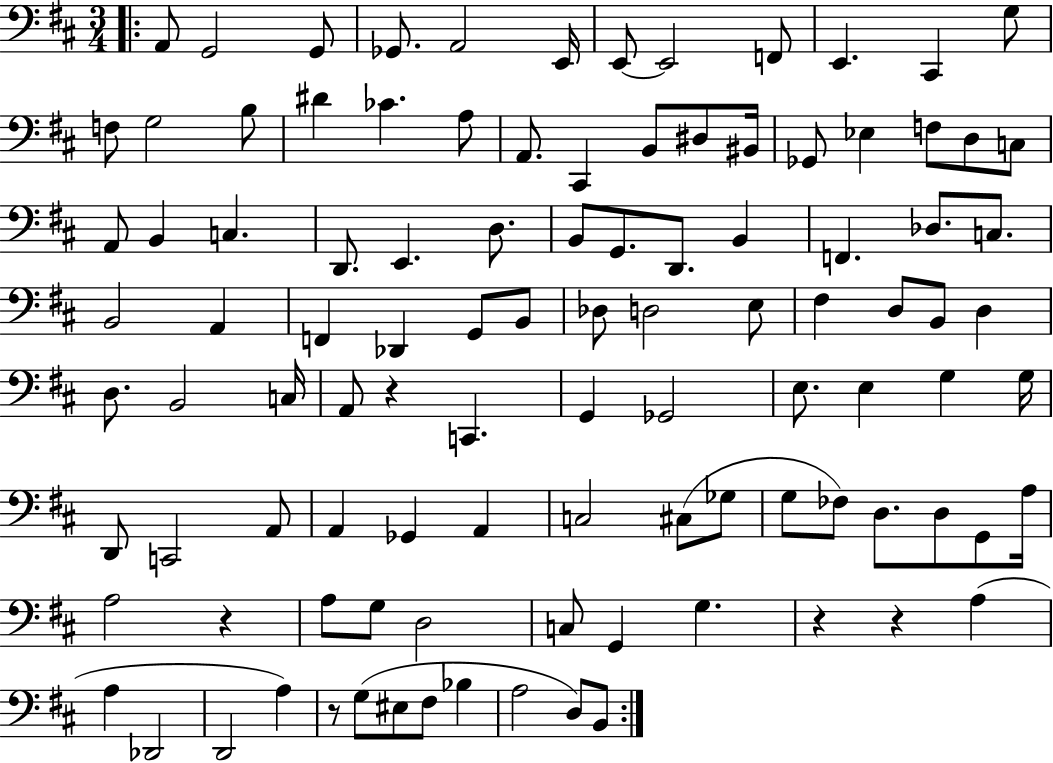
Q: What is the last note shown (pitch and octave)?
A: B2